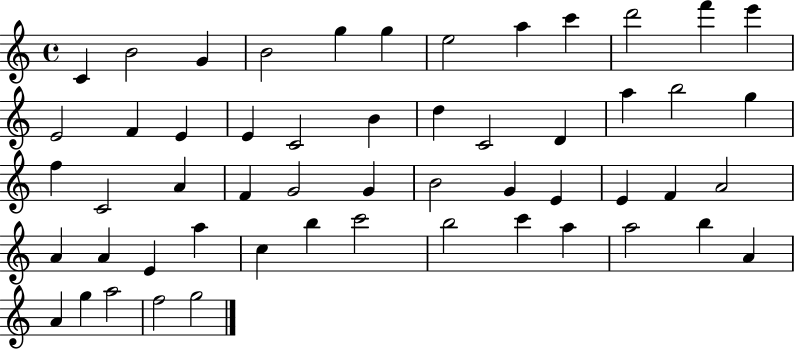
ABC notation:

X:1
T:
M:C
L:1/8
K:C
C2 B4 G2 | B4 g2 g2 | e4 a2 c'2 | d'4 f'2 e'2 |
E4 F2 E2 | E2 C4 B2 | d2 C4 D2 | a2 b4 g2 |
f2 C4 A2 | F2 G4 G2 | B4 G2 E2 | E2 F2 A4 |
A2 A2 E2 a2 | c2 b2 c'4 | b4 c'2 a2 | a4 b2 A2 |
A2 g2 a4 | f4 g4 |]